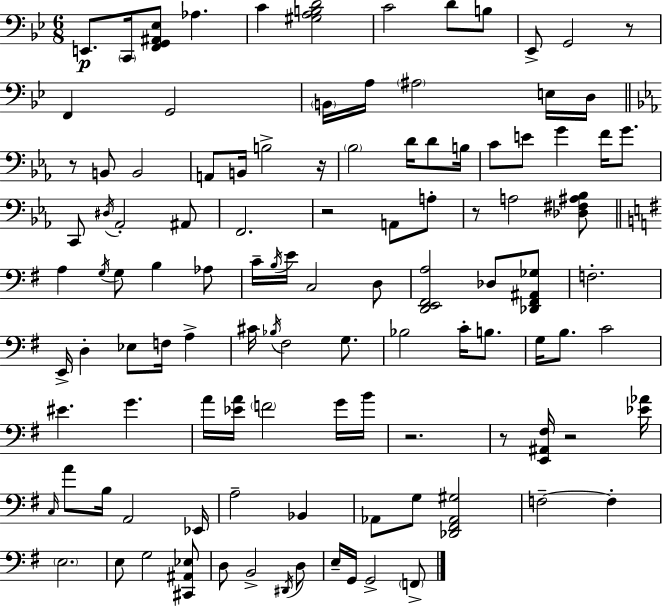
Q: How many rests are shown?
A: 8